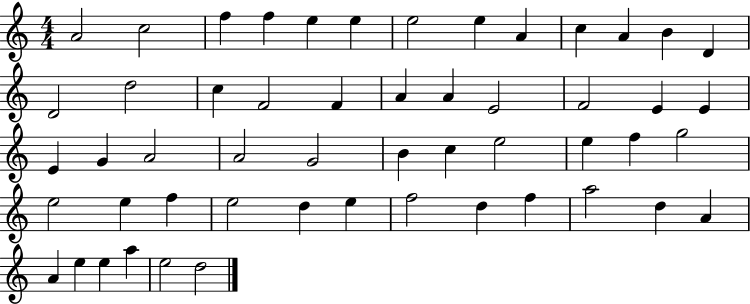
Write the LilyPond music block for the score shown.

{
  \clef treble
  \numericTimeSignature
  \time 4/4
  \key c \major
  a'2 c''2 | f''4 f''4 e''4 e''4 | e''2 e''4 a'4 | c''4 a'4 b'4 d'4 | \break d'2 d''2 | c''4 f'2 f'4 | a'4 a'4 e'2 | f'2 e'4 e'4 | \break e'4 g'4 a'2 | a'2 g'2 | b'4 c''4 e''2 | e''4 f''4 g''2 | \break e''2 e''4 f''4 | e''2 d''4 e''4 | f''2 d''4 f''4 | a''2 d''4 a'4 | \break a'4 e''4 e''4 a''4 | e''2 d''2 | \bar "|."
}